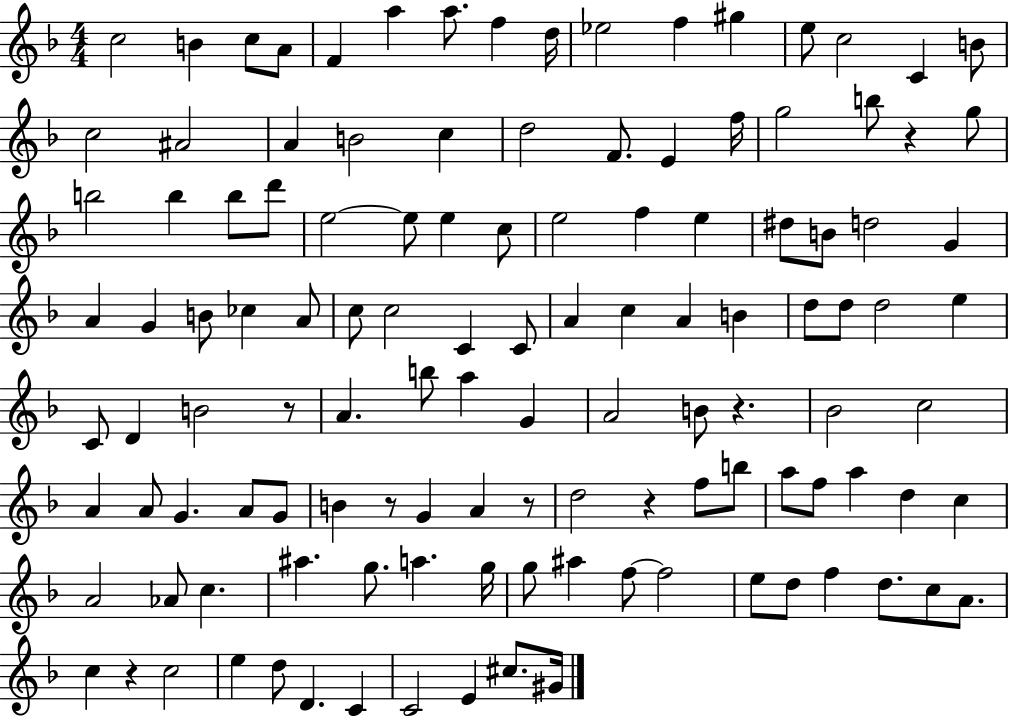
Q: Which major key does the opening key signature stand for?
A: F major